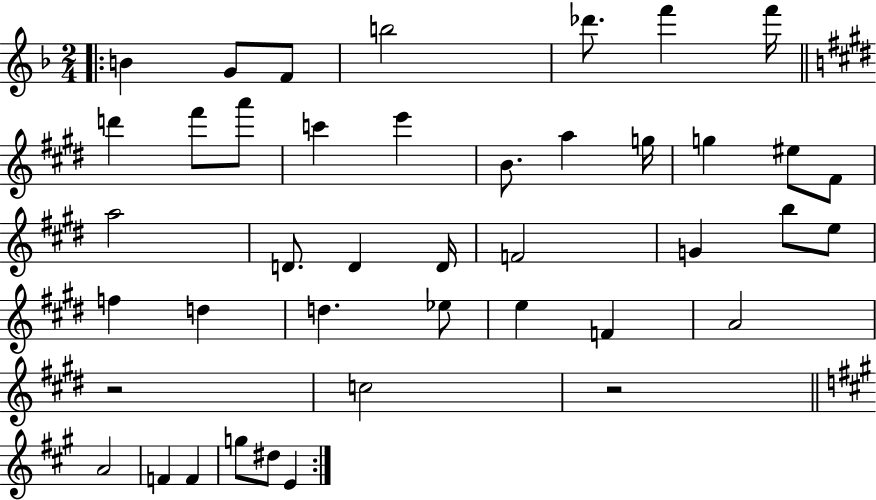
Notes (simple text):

B4/q G4/e F4/e B5/h Db6/e. F6/q F6/s D6/q F#6/e A6/e C6/q E6/q B4/e. A5/q G5/s G5/q E#5/e F#4/e A5/h D4/e. D4/q D4/s F4/h G4/q B5/e E5/e F5/q D5/q D5/q. Eb5/e E5/q F4/q A4/h R/h C5/h R/h A4/h F4/q F4/q G5/e D#5/e E4/q